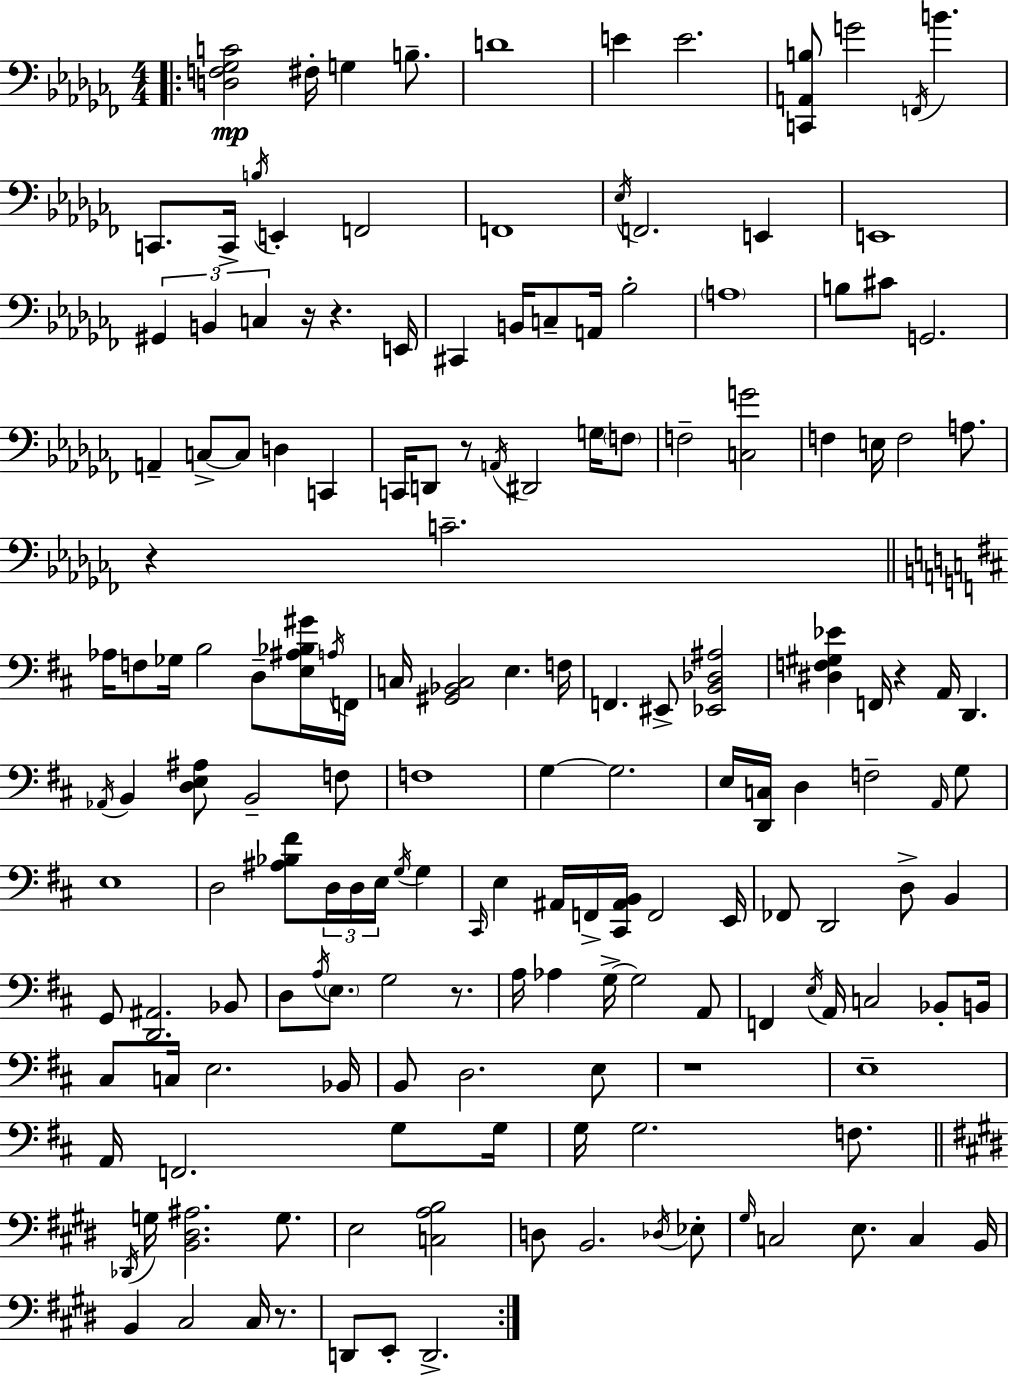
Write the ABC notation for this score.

X:1
T:
M:4/4
L:1/8
K:Abm clef=bass
|: !mp![=D,=F,G,=C]4 .^F,/2 =G,2 !tenuto!=B,3/2 | =D8 | =E2 =E6 | [=C,,=A,,=B,] =G4 {/=F,,/2} =B3 |
=C,,3/2 !accent!=C,,/2 {/=B,/2} .=E,,2 =F,,4 | =F,,8 | {/E,/2} =F,,6 =E,,2 | =E,,8 |
(3^G,,2 =B,,2 =C,2 z/2 z3 =E,,/2 | ^C,,2 =B,,/2 !tenuto!=C, =A,,/2 ._B,4 | =A,8 | =B, ^C =G,,6 |
!tenuto!=A,,2 !accent!=C,- =C, =D,2 =C,,2 | =C,,/2 =D,, z {/=A,,/2} ^D,,4 =G,/2 =F, | !tenuto!=F,4 [=C,=G]4 | =F,2 =E,/2 =F,4 =A,3/2 |
z2 !tenuto!=C6 ||
K:D clef=bass
_A,/2 =F, _G,/2 B,4 !tenuto!D, [E,^A,_B,^G]/2 {/=A,/2} =F,,/2 | =C,/2 [^G,,_B,,=C,]4 E,3 =F,/2 | =F,,3 !accent!^E,, [_E,,B,,_D,^A,]4 | [^D,=F,^G,_E]2 =F,,/2 z2 A,,/2 =D,,3 |
{/_A,,/2} B,,2 [D,E,^A,] !tenuto!B,,4 =F, | =F,8 | G,2- G,6 | E,/2 [D,,=C,]/2 D,2 !tenuto!=F,4 {A,,/2} G, |
E,8 | D,4 [^A,_B,F] (3D,/2 D,/2 E,/2 {/G,/2} G,2 | {C,,/2} E,2 ^A,,/2 !accent!=F,,/2 [C,,^A,,B,,]/2 =F,,4 E,,/2 | _F,, D,,4 !accent!D, B,,2 |
G,, [D,,^A,,]6 _B,, | D, {/A,/2} E,3/2 G,4 z3/2 | A,/2 _A,2 !accent!G,/2- G,4 =A,, | =F,,2 {/E,/2} A,,/2 =C,4 ._B,, =B,,/2 |
C, =C,/2 E,6 _B,,/2 | B,, D,6 E, | z8 | !tenuto!E,8 |
A,,/2 =F,,6 G, G,/2 | G,/2 G,6 =F,3/2 ||
K:E clef=bass
{/_D,,/2} =G,/2 [B,,^D,^A,]6 =G,3/2 | E,4 [=C,A,B,]4 | =D, B,,6 {/_D,/2} ._E, | {G,/2} =C,4 E,3/2 =C,2 B,,/2 |
B,,2 C,4 C,/2 z3/2 | =D,, .E,, !accent!=D,,6 :|